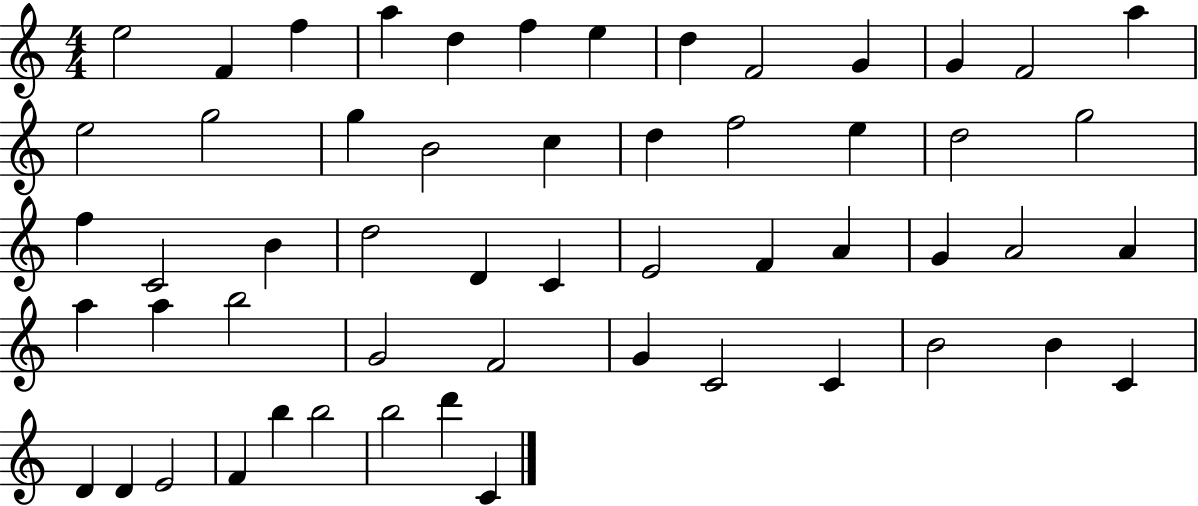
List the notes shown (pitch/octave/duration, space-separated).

E5/h F4/q F5/q A5/q D5/q F5/q E5/q D5/q F4/h G4/q G4/q F4/h A5/q E5/h G5/h G5/q B4/h C5/q D5/q F5/h E5/q D5/h G5/h F5/q C4/h B4/q D5/h D4/q C4/q E4/h F4/q A4/q G4/q A4/h A4/q A5/q A5/q B5/h G4/h F4/h G4/q C4/h C4/q B4/h B4/q C4/q D4/q D4/q E4/h F4/q B5/q B5/h B5/h D6/q C4/q